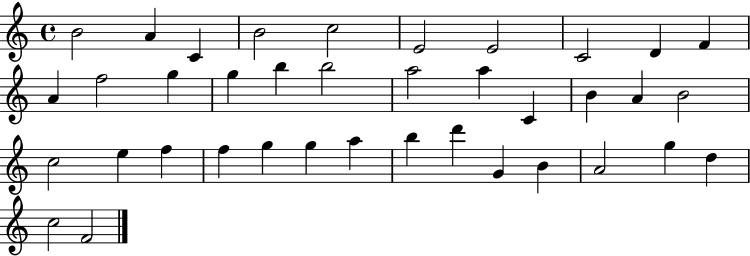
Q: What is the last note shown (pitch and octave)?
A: F4